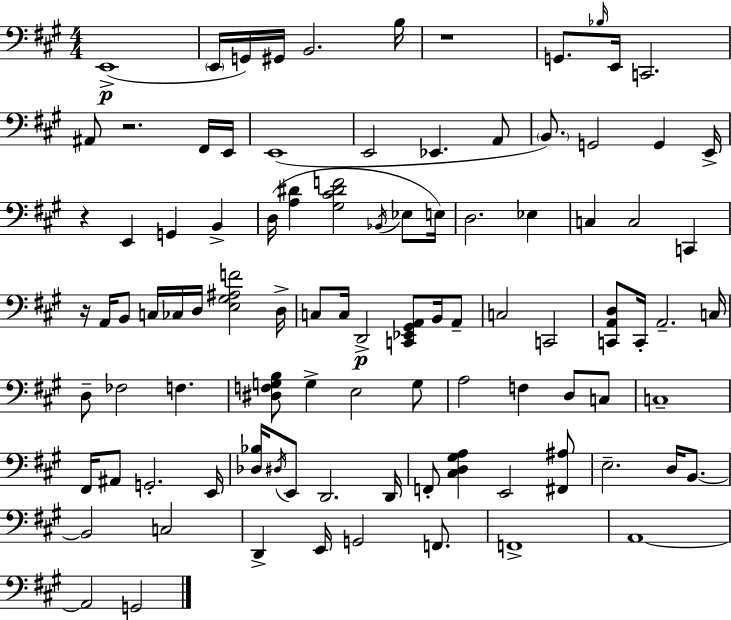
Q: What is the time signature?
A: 4/4